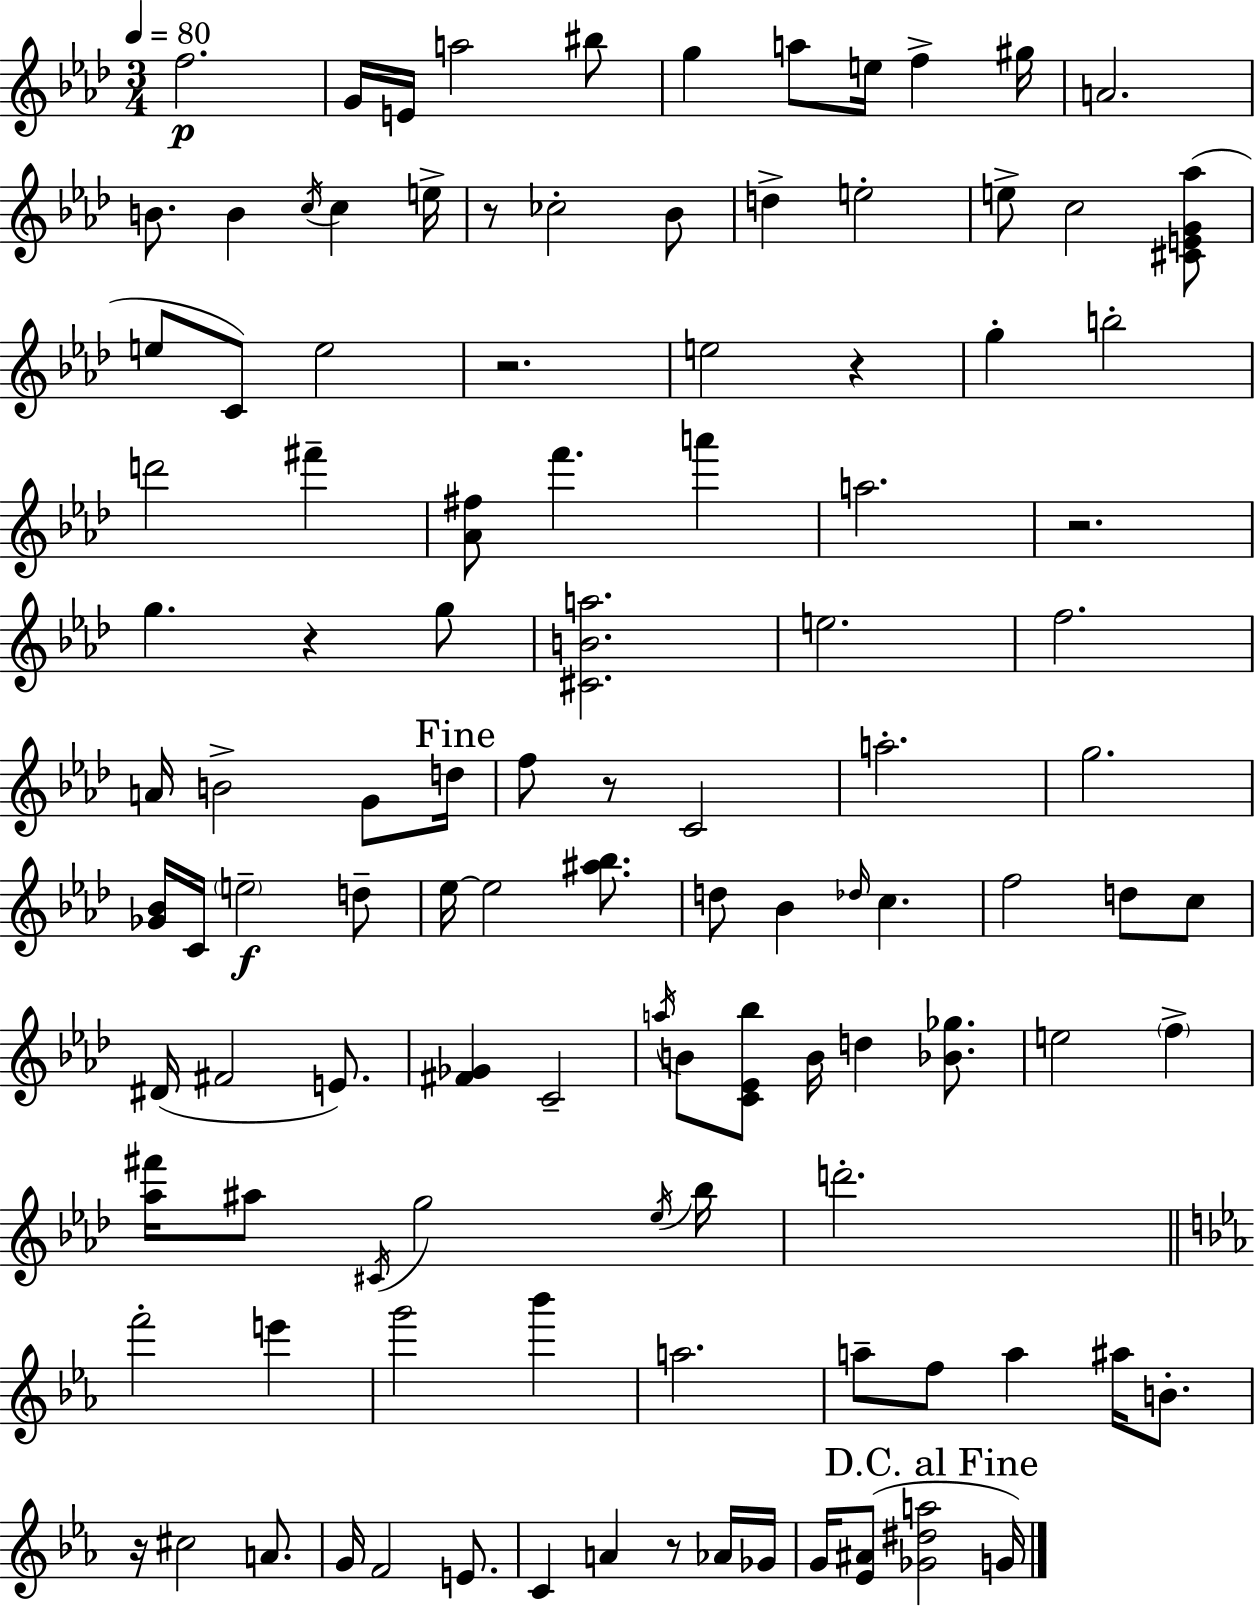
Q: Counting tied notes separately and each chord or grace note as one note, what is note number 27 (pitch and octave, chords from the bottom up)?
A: E5